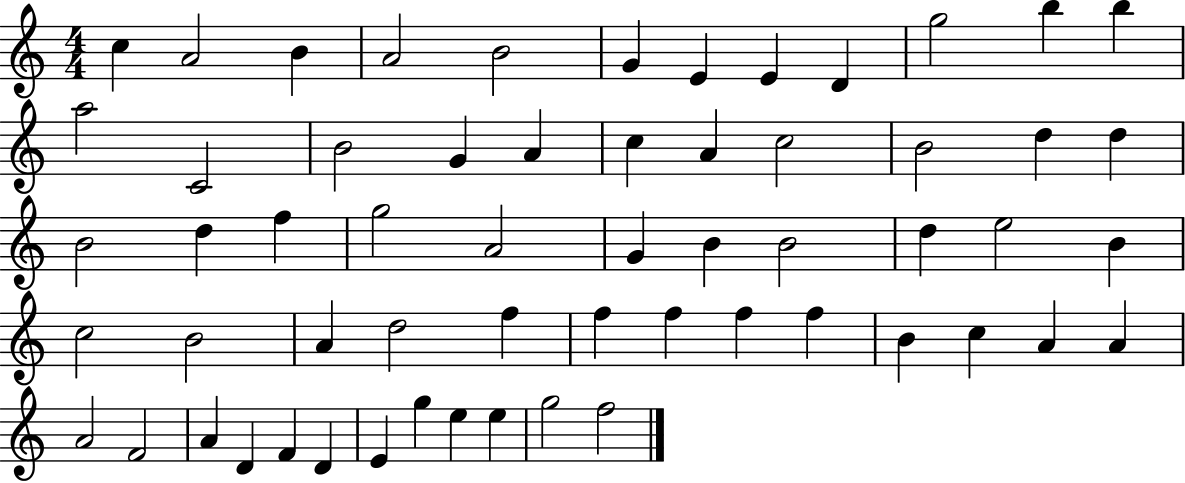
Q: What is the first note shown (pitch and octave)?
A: C5